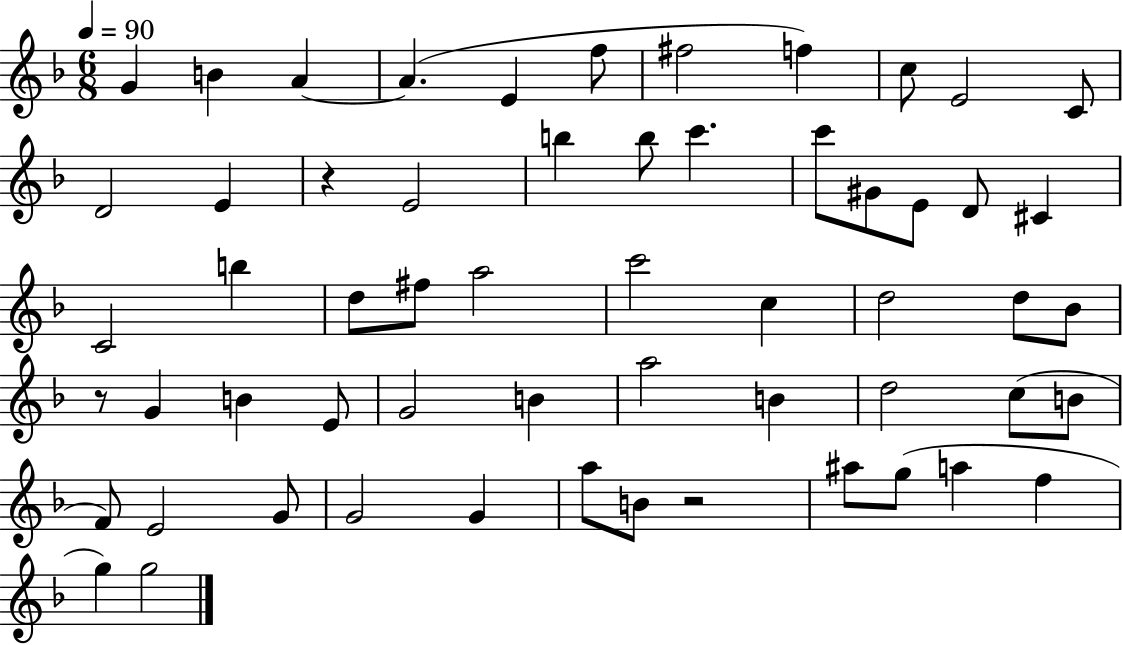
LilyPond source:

{
  \clef treble
  \numericTimeSignature
  \time 6/8
  \key f \major
  \tempo 4 = 90
  g'4 b'4 a'4~ | a'4.( e'4 f''8 | fis''2 f''4) | c''8 e'2 c'8 | \break d'2 e'4 | r4 e'2 | b''4 b''8 c'''4. | c'''8 gis'8 e'8 d'8 cis'4 | \break c'2 b''4 | d''8 fis''8 a''2 | c'''2 c''4 | d''2 d''8 bes'8 | \break r8 g'4 b'4 e'8 | g'2 b'4 | a''2 b'4 | d''2 c''8( b'8 | \break f'8) e'2 g'8 | g'2 g'4 | a''8 b'8 r2 | ais''8 g''8( a''4 f''4 | \break g''4) g''2 | \bar "|."
}